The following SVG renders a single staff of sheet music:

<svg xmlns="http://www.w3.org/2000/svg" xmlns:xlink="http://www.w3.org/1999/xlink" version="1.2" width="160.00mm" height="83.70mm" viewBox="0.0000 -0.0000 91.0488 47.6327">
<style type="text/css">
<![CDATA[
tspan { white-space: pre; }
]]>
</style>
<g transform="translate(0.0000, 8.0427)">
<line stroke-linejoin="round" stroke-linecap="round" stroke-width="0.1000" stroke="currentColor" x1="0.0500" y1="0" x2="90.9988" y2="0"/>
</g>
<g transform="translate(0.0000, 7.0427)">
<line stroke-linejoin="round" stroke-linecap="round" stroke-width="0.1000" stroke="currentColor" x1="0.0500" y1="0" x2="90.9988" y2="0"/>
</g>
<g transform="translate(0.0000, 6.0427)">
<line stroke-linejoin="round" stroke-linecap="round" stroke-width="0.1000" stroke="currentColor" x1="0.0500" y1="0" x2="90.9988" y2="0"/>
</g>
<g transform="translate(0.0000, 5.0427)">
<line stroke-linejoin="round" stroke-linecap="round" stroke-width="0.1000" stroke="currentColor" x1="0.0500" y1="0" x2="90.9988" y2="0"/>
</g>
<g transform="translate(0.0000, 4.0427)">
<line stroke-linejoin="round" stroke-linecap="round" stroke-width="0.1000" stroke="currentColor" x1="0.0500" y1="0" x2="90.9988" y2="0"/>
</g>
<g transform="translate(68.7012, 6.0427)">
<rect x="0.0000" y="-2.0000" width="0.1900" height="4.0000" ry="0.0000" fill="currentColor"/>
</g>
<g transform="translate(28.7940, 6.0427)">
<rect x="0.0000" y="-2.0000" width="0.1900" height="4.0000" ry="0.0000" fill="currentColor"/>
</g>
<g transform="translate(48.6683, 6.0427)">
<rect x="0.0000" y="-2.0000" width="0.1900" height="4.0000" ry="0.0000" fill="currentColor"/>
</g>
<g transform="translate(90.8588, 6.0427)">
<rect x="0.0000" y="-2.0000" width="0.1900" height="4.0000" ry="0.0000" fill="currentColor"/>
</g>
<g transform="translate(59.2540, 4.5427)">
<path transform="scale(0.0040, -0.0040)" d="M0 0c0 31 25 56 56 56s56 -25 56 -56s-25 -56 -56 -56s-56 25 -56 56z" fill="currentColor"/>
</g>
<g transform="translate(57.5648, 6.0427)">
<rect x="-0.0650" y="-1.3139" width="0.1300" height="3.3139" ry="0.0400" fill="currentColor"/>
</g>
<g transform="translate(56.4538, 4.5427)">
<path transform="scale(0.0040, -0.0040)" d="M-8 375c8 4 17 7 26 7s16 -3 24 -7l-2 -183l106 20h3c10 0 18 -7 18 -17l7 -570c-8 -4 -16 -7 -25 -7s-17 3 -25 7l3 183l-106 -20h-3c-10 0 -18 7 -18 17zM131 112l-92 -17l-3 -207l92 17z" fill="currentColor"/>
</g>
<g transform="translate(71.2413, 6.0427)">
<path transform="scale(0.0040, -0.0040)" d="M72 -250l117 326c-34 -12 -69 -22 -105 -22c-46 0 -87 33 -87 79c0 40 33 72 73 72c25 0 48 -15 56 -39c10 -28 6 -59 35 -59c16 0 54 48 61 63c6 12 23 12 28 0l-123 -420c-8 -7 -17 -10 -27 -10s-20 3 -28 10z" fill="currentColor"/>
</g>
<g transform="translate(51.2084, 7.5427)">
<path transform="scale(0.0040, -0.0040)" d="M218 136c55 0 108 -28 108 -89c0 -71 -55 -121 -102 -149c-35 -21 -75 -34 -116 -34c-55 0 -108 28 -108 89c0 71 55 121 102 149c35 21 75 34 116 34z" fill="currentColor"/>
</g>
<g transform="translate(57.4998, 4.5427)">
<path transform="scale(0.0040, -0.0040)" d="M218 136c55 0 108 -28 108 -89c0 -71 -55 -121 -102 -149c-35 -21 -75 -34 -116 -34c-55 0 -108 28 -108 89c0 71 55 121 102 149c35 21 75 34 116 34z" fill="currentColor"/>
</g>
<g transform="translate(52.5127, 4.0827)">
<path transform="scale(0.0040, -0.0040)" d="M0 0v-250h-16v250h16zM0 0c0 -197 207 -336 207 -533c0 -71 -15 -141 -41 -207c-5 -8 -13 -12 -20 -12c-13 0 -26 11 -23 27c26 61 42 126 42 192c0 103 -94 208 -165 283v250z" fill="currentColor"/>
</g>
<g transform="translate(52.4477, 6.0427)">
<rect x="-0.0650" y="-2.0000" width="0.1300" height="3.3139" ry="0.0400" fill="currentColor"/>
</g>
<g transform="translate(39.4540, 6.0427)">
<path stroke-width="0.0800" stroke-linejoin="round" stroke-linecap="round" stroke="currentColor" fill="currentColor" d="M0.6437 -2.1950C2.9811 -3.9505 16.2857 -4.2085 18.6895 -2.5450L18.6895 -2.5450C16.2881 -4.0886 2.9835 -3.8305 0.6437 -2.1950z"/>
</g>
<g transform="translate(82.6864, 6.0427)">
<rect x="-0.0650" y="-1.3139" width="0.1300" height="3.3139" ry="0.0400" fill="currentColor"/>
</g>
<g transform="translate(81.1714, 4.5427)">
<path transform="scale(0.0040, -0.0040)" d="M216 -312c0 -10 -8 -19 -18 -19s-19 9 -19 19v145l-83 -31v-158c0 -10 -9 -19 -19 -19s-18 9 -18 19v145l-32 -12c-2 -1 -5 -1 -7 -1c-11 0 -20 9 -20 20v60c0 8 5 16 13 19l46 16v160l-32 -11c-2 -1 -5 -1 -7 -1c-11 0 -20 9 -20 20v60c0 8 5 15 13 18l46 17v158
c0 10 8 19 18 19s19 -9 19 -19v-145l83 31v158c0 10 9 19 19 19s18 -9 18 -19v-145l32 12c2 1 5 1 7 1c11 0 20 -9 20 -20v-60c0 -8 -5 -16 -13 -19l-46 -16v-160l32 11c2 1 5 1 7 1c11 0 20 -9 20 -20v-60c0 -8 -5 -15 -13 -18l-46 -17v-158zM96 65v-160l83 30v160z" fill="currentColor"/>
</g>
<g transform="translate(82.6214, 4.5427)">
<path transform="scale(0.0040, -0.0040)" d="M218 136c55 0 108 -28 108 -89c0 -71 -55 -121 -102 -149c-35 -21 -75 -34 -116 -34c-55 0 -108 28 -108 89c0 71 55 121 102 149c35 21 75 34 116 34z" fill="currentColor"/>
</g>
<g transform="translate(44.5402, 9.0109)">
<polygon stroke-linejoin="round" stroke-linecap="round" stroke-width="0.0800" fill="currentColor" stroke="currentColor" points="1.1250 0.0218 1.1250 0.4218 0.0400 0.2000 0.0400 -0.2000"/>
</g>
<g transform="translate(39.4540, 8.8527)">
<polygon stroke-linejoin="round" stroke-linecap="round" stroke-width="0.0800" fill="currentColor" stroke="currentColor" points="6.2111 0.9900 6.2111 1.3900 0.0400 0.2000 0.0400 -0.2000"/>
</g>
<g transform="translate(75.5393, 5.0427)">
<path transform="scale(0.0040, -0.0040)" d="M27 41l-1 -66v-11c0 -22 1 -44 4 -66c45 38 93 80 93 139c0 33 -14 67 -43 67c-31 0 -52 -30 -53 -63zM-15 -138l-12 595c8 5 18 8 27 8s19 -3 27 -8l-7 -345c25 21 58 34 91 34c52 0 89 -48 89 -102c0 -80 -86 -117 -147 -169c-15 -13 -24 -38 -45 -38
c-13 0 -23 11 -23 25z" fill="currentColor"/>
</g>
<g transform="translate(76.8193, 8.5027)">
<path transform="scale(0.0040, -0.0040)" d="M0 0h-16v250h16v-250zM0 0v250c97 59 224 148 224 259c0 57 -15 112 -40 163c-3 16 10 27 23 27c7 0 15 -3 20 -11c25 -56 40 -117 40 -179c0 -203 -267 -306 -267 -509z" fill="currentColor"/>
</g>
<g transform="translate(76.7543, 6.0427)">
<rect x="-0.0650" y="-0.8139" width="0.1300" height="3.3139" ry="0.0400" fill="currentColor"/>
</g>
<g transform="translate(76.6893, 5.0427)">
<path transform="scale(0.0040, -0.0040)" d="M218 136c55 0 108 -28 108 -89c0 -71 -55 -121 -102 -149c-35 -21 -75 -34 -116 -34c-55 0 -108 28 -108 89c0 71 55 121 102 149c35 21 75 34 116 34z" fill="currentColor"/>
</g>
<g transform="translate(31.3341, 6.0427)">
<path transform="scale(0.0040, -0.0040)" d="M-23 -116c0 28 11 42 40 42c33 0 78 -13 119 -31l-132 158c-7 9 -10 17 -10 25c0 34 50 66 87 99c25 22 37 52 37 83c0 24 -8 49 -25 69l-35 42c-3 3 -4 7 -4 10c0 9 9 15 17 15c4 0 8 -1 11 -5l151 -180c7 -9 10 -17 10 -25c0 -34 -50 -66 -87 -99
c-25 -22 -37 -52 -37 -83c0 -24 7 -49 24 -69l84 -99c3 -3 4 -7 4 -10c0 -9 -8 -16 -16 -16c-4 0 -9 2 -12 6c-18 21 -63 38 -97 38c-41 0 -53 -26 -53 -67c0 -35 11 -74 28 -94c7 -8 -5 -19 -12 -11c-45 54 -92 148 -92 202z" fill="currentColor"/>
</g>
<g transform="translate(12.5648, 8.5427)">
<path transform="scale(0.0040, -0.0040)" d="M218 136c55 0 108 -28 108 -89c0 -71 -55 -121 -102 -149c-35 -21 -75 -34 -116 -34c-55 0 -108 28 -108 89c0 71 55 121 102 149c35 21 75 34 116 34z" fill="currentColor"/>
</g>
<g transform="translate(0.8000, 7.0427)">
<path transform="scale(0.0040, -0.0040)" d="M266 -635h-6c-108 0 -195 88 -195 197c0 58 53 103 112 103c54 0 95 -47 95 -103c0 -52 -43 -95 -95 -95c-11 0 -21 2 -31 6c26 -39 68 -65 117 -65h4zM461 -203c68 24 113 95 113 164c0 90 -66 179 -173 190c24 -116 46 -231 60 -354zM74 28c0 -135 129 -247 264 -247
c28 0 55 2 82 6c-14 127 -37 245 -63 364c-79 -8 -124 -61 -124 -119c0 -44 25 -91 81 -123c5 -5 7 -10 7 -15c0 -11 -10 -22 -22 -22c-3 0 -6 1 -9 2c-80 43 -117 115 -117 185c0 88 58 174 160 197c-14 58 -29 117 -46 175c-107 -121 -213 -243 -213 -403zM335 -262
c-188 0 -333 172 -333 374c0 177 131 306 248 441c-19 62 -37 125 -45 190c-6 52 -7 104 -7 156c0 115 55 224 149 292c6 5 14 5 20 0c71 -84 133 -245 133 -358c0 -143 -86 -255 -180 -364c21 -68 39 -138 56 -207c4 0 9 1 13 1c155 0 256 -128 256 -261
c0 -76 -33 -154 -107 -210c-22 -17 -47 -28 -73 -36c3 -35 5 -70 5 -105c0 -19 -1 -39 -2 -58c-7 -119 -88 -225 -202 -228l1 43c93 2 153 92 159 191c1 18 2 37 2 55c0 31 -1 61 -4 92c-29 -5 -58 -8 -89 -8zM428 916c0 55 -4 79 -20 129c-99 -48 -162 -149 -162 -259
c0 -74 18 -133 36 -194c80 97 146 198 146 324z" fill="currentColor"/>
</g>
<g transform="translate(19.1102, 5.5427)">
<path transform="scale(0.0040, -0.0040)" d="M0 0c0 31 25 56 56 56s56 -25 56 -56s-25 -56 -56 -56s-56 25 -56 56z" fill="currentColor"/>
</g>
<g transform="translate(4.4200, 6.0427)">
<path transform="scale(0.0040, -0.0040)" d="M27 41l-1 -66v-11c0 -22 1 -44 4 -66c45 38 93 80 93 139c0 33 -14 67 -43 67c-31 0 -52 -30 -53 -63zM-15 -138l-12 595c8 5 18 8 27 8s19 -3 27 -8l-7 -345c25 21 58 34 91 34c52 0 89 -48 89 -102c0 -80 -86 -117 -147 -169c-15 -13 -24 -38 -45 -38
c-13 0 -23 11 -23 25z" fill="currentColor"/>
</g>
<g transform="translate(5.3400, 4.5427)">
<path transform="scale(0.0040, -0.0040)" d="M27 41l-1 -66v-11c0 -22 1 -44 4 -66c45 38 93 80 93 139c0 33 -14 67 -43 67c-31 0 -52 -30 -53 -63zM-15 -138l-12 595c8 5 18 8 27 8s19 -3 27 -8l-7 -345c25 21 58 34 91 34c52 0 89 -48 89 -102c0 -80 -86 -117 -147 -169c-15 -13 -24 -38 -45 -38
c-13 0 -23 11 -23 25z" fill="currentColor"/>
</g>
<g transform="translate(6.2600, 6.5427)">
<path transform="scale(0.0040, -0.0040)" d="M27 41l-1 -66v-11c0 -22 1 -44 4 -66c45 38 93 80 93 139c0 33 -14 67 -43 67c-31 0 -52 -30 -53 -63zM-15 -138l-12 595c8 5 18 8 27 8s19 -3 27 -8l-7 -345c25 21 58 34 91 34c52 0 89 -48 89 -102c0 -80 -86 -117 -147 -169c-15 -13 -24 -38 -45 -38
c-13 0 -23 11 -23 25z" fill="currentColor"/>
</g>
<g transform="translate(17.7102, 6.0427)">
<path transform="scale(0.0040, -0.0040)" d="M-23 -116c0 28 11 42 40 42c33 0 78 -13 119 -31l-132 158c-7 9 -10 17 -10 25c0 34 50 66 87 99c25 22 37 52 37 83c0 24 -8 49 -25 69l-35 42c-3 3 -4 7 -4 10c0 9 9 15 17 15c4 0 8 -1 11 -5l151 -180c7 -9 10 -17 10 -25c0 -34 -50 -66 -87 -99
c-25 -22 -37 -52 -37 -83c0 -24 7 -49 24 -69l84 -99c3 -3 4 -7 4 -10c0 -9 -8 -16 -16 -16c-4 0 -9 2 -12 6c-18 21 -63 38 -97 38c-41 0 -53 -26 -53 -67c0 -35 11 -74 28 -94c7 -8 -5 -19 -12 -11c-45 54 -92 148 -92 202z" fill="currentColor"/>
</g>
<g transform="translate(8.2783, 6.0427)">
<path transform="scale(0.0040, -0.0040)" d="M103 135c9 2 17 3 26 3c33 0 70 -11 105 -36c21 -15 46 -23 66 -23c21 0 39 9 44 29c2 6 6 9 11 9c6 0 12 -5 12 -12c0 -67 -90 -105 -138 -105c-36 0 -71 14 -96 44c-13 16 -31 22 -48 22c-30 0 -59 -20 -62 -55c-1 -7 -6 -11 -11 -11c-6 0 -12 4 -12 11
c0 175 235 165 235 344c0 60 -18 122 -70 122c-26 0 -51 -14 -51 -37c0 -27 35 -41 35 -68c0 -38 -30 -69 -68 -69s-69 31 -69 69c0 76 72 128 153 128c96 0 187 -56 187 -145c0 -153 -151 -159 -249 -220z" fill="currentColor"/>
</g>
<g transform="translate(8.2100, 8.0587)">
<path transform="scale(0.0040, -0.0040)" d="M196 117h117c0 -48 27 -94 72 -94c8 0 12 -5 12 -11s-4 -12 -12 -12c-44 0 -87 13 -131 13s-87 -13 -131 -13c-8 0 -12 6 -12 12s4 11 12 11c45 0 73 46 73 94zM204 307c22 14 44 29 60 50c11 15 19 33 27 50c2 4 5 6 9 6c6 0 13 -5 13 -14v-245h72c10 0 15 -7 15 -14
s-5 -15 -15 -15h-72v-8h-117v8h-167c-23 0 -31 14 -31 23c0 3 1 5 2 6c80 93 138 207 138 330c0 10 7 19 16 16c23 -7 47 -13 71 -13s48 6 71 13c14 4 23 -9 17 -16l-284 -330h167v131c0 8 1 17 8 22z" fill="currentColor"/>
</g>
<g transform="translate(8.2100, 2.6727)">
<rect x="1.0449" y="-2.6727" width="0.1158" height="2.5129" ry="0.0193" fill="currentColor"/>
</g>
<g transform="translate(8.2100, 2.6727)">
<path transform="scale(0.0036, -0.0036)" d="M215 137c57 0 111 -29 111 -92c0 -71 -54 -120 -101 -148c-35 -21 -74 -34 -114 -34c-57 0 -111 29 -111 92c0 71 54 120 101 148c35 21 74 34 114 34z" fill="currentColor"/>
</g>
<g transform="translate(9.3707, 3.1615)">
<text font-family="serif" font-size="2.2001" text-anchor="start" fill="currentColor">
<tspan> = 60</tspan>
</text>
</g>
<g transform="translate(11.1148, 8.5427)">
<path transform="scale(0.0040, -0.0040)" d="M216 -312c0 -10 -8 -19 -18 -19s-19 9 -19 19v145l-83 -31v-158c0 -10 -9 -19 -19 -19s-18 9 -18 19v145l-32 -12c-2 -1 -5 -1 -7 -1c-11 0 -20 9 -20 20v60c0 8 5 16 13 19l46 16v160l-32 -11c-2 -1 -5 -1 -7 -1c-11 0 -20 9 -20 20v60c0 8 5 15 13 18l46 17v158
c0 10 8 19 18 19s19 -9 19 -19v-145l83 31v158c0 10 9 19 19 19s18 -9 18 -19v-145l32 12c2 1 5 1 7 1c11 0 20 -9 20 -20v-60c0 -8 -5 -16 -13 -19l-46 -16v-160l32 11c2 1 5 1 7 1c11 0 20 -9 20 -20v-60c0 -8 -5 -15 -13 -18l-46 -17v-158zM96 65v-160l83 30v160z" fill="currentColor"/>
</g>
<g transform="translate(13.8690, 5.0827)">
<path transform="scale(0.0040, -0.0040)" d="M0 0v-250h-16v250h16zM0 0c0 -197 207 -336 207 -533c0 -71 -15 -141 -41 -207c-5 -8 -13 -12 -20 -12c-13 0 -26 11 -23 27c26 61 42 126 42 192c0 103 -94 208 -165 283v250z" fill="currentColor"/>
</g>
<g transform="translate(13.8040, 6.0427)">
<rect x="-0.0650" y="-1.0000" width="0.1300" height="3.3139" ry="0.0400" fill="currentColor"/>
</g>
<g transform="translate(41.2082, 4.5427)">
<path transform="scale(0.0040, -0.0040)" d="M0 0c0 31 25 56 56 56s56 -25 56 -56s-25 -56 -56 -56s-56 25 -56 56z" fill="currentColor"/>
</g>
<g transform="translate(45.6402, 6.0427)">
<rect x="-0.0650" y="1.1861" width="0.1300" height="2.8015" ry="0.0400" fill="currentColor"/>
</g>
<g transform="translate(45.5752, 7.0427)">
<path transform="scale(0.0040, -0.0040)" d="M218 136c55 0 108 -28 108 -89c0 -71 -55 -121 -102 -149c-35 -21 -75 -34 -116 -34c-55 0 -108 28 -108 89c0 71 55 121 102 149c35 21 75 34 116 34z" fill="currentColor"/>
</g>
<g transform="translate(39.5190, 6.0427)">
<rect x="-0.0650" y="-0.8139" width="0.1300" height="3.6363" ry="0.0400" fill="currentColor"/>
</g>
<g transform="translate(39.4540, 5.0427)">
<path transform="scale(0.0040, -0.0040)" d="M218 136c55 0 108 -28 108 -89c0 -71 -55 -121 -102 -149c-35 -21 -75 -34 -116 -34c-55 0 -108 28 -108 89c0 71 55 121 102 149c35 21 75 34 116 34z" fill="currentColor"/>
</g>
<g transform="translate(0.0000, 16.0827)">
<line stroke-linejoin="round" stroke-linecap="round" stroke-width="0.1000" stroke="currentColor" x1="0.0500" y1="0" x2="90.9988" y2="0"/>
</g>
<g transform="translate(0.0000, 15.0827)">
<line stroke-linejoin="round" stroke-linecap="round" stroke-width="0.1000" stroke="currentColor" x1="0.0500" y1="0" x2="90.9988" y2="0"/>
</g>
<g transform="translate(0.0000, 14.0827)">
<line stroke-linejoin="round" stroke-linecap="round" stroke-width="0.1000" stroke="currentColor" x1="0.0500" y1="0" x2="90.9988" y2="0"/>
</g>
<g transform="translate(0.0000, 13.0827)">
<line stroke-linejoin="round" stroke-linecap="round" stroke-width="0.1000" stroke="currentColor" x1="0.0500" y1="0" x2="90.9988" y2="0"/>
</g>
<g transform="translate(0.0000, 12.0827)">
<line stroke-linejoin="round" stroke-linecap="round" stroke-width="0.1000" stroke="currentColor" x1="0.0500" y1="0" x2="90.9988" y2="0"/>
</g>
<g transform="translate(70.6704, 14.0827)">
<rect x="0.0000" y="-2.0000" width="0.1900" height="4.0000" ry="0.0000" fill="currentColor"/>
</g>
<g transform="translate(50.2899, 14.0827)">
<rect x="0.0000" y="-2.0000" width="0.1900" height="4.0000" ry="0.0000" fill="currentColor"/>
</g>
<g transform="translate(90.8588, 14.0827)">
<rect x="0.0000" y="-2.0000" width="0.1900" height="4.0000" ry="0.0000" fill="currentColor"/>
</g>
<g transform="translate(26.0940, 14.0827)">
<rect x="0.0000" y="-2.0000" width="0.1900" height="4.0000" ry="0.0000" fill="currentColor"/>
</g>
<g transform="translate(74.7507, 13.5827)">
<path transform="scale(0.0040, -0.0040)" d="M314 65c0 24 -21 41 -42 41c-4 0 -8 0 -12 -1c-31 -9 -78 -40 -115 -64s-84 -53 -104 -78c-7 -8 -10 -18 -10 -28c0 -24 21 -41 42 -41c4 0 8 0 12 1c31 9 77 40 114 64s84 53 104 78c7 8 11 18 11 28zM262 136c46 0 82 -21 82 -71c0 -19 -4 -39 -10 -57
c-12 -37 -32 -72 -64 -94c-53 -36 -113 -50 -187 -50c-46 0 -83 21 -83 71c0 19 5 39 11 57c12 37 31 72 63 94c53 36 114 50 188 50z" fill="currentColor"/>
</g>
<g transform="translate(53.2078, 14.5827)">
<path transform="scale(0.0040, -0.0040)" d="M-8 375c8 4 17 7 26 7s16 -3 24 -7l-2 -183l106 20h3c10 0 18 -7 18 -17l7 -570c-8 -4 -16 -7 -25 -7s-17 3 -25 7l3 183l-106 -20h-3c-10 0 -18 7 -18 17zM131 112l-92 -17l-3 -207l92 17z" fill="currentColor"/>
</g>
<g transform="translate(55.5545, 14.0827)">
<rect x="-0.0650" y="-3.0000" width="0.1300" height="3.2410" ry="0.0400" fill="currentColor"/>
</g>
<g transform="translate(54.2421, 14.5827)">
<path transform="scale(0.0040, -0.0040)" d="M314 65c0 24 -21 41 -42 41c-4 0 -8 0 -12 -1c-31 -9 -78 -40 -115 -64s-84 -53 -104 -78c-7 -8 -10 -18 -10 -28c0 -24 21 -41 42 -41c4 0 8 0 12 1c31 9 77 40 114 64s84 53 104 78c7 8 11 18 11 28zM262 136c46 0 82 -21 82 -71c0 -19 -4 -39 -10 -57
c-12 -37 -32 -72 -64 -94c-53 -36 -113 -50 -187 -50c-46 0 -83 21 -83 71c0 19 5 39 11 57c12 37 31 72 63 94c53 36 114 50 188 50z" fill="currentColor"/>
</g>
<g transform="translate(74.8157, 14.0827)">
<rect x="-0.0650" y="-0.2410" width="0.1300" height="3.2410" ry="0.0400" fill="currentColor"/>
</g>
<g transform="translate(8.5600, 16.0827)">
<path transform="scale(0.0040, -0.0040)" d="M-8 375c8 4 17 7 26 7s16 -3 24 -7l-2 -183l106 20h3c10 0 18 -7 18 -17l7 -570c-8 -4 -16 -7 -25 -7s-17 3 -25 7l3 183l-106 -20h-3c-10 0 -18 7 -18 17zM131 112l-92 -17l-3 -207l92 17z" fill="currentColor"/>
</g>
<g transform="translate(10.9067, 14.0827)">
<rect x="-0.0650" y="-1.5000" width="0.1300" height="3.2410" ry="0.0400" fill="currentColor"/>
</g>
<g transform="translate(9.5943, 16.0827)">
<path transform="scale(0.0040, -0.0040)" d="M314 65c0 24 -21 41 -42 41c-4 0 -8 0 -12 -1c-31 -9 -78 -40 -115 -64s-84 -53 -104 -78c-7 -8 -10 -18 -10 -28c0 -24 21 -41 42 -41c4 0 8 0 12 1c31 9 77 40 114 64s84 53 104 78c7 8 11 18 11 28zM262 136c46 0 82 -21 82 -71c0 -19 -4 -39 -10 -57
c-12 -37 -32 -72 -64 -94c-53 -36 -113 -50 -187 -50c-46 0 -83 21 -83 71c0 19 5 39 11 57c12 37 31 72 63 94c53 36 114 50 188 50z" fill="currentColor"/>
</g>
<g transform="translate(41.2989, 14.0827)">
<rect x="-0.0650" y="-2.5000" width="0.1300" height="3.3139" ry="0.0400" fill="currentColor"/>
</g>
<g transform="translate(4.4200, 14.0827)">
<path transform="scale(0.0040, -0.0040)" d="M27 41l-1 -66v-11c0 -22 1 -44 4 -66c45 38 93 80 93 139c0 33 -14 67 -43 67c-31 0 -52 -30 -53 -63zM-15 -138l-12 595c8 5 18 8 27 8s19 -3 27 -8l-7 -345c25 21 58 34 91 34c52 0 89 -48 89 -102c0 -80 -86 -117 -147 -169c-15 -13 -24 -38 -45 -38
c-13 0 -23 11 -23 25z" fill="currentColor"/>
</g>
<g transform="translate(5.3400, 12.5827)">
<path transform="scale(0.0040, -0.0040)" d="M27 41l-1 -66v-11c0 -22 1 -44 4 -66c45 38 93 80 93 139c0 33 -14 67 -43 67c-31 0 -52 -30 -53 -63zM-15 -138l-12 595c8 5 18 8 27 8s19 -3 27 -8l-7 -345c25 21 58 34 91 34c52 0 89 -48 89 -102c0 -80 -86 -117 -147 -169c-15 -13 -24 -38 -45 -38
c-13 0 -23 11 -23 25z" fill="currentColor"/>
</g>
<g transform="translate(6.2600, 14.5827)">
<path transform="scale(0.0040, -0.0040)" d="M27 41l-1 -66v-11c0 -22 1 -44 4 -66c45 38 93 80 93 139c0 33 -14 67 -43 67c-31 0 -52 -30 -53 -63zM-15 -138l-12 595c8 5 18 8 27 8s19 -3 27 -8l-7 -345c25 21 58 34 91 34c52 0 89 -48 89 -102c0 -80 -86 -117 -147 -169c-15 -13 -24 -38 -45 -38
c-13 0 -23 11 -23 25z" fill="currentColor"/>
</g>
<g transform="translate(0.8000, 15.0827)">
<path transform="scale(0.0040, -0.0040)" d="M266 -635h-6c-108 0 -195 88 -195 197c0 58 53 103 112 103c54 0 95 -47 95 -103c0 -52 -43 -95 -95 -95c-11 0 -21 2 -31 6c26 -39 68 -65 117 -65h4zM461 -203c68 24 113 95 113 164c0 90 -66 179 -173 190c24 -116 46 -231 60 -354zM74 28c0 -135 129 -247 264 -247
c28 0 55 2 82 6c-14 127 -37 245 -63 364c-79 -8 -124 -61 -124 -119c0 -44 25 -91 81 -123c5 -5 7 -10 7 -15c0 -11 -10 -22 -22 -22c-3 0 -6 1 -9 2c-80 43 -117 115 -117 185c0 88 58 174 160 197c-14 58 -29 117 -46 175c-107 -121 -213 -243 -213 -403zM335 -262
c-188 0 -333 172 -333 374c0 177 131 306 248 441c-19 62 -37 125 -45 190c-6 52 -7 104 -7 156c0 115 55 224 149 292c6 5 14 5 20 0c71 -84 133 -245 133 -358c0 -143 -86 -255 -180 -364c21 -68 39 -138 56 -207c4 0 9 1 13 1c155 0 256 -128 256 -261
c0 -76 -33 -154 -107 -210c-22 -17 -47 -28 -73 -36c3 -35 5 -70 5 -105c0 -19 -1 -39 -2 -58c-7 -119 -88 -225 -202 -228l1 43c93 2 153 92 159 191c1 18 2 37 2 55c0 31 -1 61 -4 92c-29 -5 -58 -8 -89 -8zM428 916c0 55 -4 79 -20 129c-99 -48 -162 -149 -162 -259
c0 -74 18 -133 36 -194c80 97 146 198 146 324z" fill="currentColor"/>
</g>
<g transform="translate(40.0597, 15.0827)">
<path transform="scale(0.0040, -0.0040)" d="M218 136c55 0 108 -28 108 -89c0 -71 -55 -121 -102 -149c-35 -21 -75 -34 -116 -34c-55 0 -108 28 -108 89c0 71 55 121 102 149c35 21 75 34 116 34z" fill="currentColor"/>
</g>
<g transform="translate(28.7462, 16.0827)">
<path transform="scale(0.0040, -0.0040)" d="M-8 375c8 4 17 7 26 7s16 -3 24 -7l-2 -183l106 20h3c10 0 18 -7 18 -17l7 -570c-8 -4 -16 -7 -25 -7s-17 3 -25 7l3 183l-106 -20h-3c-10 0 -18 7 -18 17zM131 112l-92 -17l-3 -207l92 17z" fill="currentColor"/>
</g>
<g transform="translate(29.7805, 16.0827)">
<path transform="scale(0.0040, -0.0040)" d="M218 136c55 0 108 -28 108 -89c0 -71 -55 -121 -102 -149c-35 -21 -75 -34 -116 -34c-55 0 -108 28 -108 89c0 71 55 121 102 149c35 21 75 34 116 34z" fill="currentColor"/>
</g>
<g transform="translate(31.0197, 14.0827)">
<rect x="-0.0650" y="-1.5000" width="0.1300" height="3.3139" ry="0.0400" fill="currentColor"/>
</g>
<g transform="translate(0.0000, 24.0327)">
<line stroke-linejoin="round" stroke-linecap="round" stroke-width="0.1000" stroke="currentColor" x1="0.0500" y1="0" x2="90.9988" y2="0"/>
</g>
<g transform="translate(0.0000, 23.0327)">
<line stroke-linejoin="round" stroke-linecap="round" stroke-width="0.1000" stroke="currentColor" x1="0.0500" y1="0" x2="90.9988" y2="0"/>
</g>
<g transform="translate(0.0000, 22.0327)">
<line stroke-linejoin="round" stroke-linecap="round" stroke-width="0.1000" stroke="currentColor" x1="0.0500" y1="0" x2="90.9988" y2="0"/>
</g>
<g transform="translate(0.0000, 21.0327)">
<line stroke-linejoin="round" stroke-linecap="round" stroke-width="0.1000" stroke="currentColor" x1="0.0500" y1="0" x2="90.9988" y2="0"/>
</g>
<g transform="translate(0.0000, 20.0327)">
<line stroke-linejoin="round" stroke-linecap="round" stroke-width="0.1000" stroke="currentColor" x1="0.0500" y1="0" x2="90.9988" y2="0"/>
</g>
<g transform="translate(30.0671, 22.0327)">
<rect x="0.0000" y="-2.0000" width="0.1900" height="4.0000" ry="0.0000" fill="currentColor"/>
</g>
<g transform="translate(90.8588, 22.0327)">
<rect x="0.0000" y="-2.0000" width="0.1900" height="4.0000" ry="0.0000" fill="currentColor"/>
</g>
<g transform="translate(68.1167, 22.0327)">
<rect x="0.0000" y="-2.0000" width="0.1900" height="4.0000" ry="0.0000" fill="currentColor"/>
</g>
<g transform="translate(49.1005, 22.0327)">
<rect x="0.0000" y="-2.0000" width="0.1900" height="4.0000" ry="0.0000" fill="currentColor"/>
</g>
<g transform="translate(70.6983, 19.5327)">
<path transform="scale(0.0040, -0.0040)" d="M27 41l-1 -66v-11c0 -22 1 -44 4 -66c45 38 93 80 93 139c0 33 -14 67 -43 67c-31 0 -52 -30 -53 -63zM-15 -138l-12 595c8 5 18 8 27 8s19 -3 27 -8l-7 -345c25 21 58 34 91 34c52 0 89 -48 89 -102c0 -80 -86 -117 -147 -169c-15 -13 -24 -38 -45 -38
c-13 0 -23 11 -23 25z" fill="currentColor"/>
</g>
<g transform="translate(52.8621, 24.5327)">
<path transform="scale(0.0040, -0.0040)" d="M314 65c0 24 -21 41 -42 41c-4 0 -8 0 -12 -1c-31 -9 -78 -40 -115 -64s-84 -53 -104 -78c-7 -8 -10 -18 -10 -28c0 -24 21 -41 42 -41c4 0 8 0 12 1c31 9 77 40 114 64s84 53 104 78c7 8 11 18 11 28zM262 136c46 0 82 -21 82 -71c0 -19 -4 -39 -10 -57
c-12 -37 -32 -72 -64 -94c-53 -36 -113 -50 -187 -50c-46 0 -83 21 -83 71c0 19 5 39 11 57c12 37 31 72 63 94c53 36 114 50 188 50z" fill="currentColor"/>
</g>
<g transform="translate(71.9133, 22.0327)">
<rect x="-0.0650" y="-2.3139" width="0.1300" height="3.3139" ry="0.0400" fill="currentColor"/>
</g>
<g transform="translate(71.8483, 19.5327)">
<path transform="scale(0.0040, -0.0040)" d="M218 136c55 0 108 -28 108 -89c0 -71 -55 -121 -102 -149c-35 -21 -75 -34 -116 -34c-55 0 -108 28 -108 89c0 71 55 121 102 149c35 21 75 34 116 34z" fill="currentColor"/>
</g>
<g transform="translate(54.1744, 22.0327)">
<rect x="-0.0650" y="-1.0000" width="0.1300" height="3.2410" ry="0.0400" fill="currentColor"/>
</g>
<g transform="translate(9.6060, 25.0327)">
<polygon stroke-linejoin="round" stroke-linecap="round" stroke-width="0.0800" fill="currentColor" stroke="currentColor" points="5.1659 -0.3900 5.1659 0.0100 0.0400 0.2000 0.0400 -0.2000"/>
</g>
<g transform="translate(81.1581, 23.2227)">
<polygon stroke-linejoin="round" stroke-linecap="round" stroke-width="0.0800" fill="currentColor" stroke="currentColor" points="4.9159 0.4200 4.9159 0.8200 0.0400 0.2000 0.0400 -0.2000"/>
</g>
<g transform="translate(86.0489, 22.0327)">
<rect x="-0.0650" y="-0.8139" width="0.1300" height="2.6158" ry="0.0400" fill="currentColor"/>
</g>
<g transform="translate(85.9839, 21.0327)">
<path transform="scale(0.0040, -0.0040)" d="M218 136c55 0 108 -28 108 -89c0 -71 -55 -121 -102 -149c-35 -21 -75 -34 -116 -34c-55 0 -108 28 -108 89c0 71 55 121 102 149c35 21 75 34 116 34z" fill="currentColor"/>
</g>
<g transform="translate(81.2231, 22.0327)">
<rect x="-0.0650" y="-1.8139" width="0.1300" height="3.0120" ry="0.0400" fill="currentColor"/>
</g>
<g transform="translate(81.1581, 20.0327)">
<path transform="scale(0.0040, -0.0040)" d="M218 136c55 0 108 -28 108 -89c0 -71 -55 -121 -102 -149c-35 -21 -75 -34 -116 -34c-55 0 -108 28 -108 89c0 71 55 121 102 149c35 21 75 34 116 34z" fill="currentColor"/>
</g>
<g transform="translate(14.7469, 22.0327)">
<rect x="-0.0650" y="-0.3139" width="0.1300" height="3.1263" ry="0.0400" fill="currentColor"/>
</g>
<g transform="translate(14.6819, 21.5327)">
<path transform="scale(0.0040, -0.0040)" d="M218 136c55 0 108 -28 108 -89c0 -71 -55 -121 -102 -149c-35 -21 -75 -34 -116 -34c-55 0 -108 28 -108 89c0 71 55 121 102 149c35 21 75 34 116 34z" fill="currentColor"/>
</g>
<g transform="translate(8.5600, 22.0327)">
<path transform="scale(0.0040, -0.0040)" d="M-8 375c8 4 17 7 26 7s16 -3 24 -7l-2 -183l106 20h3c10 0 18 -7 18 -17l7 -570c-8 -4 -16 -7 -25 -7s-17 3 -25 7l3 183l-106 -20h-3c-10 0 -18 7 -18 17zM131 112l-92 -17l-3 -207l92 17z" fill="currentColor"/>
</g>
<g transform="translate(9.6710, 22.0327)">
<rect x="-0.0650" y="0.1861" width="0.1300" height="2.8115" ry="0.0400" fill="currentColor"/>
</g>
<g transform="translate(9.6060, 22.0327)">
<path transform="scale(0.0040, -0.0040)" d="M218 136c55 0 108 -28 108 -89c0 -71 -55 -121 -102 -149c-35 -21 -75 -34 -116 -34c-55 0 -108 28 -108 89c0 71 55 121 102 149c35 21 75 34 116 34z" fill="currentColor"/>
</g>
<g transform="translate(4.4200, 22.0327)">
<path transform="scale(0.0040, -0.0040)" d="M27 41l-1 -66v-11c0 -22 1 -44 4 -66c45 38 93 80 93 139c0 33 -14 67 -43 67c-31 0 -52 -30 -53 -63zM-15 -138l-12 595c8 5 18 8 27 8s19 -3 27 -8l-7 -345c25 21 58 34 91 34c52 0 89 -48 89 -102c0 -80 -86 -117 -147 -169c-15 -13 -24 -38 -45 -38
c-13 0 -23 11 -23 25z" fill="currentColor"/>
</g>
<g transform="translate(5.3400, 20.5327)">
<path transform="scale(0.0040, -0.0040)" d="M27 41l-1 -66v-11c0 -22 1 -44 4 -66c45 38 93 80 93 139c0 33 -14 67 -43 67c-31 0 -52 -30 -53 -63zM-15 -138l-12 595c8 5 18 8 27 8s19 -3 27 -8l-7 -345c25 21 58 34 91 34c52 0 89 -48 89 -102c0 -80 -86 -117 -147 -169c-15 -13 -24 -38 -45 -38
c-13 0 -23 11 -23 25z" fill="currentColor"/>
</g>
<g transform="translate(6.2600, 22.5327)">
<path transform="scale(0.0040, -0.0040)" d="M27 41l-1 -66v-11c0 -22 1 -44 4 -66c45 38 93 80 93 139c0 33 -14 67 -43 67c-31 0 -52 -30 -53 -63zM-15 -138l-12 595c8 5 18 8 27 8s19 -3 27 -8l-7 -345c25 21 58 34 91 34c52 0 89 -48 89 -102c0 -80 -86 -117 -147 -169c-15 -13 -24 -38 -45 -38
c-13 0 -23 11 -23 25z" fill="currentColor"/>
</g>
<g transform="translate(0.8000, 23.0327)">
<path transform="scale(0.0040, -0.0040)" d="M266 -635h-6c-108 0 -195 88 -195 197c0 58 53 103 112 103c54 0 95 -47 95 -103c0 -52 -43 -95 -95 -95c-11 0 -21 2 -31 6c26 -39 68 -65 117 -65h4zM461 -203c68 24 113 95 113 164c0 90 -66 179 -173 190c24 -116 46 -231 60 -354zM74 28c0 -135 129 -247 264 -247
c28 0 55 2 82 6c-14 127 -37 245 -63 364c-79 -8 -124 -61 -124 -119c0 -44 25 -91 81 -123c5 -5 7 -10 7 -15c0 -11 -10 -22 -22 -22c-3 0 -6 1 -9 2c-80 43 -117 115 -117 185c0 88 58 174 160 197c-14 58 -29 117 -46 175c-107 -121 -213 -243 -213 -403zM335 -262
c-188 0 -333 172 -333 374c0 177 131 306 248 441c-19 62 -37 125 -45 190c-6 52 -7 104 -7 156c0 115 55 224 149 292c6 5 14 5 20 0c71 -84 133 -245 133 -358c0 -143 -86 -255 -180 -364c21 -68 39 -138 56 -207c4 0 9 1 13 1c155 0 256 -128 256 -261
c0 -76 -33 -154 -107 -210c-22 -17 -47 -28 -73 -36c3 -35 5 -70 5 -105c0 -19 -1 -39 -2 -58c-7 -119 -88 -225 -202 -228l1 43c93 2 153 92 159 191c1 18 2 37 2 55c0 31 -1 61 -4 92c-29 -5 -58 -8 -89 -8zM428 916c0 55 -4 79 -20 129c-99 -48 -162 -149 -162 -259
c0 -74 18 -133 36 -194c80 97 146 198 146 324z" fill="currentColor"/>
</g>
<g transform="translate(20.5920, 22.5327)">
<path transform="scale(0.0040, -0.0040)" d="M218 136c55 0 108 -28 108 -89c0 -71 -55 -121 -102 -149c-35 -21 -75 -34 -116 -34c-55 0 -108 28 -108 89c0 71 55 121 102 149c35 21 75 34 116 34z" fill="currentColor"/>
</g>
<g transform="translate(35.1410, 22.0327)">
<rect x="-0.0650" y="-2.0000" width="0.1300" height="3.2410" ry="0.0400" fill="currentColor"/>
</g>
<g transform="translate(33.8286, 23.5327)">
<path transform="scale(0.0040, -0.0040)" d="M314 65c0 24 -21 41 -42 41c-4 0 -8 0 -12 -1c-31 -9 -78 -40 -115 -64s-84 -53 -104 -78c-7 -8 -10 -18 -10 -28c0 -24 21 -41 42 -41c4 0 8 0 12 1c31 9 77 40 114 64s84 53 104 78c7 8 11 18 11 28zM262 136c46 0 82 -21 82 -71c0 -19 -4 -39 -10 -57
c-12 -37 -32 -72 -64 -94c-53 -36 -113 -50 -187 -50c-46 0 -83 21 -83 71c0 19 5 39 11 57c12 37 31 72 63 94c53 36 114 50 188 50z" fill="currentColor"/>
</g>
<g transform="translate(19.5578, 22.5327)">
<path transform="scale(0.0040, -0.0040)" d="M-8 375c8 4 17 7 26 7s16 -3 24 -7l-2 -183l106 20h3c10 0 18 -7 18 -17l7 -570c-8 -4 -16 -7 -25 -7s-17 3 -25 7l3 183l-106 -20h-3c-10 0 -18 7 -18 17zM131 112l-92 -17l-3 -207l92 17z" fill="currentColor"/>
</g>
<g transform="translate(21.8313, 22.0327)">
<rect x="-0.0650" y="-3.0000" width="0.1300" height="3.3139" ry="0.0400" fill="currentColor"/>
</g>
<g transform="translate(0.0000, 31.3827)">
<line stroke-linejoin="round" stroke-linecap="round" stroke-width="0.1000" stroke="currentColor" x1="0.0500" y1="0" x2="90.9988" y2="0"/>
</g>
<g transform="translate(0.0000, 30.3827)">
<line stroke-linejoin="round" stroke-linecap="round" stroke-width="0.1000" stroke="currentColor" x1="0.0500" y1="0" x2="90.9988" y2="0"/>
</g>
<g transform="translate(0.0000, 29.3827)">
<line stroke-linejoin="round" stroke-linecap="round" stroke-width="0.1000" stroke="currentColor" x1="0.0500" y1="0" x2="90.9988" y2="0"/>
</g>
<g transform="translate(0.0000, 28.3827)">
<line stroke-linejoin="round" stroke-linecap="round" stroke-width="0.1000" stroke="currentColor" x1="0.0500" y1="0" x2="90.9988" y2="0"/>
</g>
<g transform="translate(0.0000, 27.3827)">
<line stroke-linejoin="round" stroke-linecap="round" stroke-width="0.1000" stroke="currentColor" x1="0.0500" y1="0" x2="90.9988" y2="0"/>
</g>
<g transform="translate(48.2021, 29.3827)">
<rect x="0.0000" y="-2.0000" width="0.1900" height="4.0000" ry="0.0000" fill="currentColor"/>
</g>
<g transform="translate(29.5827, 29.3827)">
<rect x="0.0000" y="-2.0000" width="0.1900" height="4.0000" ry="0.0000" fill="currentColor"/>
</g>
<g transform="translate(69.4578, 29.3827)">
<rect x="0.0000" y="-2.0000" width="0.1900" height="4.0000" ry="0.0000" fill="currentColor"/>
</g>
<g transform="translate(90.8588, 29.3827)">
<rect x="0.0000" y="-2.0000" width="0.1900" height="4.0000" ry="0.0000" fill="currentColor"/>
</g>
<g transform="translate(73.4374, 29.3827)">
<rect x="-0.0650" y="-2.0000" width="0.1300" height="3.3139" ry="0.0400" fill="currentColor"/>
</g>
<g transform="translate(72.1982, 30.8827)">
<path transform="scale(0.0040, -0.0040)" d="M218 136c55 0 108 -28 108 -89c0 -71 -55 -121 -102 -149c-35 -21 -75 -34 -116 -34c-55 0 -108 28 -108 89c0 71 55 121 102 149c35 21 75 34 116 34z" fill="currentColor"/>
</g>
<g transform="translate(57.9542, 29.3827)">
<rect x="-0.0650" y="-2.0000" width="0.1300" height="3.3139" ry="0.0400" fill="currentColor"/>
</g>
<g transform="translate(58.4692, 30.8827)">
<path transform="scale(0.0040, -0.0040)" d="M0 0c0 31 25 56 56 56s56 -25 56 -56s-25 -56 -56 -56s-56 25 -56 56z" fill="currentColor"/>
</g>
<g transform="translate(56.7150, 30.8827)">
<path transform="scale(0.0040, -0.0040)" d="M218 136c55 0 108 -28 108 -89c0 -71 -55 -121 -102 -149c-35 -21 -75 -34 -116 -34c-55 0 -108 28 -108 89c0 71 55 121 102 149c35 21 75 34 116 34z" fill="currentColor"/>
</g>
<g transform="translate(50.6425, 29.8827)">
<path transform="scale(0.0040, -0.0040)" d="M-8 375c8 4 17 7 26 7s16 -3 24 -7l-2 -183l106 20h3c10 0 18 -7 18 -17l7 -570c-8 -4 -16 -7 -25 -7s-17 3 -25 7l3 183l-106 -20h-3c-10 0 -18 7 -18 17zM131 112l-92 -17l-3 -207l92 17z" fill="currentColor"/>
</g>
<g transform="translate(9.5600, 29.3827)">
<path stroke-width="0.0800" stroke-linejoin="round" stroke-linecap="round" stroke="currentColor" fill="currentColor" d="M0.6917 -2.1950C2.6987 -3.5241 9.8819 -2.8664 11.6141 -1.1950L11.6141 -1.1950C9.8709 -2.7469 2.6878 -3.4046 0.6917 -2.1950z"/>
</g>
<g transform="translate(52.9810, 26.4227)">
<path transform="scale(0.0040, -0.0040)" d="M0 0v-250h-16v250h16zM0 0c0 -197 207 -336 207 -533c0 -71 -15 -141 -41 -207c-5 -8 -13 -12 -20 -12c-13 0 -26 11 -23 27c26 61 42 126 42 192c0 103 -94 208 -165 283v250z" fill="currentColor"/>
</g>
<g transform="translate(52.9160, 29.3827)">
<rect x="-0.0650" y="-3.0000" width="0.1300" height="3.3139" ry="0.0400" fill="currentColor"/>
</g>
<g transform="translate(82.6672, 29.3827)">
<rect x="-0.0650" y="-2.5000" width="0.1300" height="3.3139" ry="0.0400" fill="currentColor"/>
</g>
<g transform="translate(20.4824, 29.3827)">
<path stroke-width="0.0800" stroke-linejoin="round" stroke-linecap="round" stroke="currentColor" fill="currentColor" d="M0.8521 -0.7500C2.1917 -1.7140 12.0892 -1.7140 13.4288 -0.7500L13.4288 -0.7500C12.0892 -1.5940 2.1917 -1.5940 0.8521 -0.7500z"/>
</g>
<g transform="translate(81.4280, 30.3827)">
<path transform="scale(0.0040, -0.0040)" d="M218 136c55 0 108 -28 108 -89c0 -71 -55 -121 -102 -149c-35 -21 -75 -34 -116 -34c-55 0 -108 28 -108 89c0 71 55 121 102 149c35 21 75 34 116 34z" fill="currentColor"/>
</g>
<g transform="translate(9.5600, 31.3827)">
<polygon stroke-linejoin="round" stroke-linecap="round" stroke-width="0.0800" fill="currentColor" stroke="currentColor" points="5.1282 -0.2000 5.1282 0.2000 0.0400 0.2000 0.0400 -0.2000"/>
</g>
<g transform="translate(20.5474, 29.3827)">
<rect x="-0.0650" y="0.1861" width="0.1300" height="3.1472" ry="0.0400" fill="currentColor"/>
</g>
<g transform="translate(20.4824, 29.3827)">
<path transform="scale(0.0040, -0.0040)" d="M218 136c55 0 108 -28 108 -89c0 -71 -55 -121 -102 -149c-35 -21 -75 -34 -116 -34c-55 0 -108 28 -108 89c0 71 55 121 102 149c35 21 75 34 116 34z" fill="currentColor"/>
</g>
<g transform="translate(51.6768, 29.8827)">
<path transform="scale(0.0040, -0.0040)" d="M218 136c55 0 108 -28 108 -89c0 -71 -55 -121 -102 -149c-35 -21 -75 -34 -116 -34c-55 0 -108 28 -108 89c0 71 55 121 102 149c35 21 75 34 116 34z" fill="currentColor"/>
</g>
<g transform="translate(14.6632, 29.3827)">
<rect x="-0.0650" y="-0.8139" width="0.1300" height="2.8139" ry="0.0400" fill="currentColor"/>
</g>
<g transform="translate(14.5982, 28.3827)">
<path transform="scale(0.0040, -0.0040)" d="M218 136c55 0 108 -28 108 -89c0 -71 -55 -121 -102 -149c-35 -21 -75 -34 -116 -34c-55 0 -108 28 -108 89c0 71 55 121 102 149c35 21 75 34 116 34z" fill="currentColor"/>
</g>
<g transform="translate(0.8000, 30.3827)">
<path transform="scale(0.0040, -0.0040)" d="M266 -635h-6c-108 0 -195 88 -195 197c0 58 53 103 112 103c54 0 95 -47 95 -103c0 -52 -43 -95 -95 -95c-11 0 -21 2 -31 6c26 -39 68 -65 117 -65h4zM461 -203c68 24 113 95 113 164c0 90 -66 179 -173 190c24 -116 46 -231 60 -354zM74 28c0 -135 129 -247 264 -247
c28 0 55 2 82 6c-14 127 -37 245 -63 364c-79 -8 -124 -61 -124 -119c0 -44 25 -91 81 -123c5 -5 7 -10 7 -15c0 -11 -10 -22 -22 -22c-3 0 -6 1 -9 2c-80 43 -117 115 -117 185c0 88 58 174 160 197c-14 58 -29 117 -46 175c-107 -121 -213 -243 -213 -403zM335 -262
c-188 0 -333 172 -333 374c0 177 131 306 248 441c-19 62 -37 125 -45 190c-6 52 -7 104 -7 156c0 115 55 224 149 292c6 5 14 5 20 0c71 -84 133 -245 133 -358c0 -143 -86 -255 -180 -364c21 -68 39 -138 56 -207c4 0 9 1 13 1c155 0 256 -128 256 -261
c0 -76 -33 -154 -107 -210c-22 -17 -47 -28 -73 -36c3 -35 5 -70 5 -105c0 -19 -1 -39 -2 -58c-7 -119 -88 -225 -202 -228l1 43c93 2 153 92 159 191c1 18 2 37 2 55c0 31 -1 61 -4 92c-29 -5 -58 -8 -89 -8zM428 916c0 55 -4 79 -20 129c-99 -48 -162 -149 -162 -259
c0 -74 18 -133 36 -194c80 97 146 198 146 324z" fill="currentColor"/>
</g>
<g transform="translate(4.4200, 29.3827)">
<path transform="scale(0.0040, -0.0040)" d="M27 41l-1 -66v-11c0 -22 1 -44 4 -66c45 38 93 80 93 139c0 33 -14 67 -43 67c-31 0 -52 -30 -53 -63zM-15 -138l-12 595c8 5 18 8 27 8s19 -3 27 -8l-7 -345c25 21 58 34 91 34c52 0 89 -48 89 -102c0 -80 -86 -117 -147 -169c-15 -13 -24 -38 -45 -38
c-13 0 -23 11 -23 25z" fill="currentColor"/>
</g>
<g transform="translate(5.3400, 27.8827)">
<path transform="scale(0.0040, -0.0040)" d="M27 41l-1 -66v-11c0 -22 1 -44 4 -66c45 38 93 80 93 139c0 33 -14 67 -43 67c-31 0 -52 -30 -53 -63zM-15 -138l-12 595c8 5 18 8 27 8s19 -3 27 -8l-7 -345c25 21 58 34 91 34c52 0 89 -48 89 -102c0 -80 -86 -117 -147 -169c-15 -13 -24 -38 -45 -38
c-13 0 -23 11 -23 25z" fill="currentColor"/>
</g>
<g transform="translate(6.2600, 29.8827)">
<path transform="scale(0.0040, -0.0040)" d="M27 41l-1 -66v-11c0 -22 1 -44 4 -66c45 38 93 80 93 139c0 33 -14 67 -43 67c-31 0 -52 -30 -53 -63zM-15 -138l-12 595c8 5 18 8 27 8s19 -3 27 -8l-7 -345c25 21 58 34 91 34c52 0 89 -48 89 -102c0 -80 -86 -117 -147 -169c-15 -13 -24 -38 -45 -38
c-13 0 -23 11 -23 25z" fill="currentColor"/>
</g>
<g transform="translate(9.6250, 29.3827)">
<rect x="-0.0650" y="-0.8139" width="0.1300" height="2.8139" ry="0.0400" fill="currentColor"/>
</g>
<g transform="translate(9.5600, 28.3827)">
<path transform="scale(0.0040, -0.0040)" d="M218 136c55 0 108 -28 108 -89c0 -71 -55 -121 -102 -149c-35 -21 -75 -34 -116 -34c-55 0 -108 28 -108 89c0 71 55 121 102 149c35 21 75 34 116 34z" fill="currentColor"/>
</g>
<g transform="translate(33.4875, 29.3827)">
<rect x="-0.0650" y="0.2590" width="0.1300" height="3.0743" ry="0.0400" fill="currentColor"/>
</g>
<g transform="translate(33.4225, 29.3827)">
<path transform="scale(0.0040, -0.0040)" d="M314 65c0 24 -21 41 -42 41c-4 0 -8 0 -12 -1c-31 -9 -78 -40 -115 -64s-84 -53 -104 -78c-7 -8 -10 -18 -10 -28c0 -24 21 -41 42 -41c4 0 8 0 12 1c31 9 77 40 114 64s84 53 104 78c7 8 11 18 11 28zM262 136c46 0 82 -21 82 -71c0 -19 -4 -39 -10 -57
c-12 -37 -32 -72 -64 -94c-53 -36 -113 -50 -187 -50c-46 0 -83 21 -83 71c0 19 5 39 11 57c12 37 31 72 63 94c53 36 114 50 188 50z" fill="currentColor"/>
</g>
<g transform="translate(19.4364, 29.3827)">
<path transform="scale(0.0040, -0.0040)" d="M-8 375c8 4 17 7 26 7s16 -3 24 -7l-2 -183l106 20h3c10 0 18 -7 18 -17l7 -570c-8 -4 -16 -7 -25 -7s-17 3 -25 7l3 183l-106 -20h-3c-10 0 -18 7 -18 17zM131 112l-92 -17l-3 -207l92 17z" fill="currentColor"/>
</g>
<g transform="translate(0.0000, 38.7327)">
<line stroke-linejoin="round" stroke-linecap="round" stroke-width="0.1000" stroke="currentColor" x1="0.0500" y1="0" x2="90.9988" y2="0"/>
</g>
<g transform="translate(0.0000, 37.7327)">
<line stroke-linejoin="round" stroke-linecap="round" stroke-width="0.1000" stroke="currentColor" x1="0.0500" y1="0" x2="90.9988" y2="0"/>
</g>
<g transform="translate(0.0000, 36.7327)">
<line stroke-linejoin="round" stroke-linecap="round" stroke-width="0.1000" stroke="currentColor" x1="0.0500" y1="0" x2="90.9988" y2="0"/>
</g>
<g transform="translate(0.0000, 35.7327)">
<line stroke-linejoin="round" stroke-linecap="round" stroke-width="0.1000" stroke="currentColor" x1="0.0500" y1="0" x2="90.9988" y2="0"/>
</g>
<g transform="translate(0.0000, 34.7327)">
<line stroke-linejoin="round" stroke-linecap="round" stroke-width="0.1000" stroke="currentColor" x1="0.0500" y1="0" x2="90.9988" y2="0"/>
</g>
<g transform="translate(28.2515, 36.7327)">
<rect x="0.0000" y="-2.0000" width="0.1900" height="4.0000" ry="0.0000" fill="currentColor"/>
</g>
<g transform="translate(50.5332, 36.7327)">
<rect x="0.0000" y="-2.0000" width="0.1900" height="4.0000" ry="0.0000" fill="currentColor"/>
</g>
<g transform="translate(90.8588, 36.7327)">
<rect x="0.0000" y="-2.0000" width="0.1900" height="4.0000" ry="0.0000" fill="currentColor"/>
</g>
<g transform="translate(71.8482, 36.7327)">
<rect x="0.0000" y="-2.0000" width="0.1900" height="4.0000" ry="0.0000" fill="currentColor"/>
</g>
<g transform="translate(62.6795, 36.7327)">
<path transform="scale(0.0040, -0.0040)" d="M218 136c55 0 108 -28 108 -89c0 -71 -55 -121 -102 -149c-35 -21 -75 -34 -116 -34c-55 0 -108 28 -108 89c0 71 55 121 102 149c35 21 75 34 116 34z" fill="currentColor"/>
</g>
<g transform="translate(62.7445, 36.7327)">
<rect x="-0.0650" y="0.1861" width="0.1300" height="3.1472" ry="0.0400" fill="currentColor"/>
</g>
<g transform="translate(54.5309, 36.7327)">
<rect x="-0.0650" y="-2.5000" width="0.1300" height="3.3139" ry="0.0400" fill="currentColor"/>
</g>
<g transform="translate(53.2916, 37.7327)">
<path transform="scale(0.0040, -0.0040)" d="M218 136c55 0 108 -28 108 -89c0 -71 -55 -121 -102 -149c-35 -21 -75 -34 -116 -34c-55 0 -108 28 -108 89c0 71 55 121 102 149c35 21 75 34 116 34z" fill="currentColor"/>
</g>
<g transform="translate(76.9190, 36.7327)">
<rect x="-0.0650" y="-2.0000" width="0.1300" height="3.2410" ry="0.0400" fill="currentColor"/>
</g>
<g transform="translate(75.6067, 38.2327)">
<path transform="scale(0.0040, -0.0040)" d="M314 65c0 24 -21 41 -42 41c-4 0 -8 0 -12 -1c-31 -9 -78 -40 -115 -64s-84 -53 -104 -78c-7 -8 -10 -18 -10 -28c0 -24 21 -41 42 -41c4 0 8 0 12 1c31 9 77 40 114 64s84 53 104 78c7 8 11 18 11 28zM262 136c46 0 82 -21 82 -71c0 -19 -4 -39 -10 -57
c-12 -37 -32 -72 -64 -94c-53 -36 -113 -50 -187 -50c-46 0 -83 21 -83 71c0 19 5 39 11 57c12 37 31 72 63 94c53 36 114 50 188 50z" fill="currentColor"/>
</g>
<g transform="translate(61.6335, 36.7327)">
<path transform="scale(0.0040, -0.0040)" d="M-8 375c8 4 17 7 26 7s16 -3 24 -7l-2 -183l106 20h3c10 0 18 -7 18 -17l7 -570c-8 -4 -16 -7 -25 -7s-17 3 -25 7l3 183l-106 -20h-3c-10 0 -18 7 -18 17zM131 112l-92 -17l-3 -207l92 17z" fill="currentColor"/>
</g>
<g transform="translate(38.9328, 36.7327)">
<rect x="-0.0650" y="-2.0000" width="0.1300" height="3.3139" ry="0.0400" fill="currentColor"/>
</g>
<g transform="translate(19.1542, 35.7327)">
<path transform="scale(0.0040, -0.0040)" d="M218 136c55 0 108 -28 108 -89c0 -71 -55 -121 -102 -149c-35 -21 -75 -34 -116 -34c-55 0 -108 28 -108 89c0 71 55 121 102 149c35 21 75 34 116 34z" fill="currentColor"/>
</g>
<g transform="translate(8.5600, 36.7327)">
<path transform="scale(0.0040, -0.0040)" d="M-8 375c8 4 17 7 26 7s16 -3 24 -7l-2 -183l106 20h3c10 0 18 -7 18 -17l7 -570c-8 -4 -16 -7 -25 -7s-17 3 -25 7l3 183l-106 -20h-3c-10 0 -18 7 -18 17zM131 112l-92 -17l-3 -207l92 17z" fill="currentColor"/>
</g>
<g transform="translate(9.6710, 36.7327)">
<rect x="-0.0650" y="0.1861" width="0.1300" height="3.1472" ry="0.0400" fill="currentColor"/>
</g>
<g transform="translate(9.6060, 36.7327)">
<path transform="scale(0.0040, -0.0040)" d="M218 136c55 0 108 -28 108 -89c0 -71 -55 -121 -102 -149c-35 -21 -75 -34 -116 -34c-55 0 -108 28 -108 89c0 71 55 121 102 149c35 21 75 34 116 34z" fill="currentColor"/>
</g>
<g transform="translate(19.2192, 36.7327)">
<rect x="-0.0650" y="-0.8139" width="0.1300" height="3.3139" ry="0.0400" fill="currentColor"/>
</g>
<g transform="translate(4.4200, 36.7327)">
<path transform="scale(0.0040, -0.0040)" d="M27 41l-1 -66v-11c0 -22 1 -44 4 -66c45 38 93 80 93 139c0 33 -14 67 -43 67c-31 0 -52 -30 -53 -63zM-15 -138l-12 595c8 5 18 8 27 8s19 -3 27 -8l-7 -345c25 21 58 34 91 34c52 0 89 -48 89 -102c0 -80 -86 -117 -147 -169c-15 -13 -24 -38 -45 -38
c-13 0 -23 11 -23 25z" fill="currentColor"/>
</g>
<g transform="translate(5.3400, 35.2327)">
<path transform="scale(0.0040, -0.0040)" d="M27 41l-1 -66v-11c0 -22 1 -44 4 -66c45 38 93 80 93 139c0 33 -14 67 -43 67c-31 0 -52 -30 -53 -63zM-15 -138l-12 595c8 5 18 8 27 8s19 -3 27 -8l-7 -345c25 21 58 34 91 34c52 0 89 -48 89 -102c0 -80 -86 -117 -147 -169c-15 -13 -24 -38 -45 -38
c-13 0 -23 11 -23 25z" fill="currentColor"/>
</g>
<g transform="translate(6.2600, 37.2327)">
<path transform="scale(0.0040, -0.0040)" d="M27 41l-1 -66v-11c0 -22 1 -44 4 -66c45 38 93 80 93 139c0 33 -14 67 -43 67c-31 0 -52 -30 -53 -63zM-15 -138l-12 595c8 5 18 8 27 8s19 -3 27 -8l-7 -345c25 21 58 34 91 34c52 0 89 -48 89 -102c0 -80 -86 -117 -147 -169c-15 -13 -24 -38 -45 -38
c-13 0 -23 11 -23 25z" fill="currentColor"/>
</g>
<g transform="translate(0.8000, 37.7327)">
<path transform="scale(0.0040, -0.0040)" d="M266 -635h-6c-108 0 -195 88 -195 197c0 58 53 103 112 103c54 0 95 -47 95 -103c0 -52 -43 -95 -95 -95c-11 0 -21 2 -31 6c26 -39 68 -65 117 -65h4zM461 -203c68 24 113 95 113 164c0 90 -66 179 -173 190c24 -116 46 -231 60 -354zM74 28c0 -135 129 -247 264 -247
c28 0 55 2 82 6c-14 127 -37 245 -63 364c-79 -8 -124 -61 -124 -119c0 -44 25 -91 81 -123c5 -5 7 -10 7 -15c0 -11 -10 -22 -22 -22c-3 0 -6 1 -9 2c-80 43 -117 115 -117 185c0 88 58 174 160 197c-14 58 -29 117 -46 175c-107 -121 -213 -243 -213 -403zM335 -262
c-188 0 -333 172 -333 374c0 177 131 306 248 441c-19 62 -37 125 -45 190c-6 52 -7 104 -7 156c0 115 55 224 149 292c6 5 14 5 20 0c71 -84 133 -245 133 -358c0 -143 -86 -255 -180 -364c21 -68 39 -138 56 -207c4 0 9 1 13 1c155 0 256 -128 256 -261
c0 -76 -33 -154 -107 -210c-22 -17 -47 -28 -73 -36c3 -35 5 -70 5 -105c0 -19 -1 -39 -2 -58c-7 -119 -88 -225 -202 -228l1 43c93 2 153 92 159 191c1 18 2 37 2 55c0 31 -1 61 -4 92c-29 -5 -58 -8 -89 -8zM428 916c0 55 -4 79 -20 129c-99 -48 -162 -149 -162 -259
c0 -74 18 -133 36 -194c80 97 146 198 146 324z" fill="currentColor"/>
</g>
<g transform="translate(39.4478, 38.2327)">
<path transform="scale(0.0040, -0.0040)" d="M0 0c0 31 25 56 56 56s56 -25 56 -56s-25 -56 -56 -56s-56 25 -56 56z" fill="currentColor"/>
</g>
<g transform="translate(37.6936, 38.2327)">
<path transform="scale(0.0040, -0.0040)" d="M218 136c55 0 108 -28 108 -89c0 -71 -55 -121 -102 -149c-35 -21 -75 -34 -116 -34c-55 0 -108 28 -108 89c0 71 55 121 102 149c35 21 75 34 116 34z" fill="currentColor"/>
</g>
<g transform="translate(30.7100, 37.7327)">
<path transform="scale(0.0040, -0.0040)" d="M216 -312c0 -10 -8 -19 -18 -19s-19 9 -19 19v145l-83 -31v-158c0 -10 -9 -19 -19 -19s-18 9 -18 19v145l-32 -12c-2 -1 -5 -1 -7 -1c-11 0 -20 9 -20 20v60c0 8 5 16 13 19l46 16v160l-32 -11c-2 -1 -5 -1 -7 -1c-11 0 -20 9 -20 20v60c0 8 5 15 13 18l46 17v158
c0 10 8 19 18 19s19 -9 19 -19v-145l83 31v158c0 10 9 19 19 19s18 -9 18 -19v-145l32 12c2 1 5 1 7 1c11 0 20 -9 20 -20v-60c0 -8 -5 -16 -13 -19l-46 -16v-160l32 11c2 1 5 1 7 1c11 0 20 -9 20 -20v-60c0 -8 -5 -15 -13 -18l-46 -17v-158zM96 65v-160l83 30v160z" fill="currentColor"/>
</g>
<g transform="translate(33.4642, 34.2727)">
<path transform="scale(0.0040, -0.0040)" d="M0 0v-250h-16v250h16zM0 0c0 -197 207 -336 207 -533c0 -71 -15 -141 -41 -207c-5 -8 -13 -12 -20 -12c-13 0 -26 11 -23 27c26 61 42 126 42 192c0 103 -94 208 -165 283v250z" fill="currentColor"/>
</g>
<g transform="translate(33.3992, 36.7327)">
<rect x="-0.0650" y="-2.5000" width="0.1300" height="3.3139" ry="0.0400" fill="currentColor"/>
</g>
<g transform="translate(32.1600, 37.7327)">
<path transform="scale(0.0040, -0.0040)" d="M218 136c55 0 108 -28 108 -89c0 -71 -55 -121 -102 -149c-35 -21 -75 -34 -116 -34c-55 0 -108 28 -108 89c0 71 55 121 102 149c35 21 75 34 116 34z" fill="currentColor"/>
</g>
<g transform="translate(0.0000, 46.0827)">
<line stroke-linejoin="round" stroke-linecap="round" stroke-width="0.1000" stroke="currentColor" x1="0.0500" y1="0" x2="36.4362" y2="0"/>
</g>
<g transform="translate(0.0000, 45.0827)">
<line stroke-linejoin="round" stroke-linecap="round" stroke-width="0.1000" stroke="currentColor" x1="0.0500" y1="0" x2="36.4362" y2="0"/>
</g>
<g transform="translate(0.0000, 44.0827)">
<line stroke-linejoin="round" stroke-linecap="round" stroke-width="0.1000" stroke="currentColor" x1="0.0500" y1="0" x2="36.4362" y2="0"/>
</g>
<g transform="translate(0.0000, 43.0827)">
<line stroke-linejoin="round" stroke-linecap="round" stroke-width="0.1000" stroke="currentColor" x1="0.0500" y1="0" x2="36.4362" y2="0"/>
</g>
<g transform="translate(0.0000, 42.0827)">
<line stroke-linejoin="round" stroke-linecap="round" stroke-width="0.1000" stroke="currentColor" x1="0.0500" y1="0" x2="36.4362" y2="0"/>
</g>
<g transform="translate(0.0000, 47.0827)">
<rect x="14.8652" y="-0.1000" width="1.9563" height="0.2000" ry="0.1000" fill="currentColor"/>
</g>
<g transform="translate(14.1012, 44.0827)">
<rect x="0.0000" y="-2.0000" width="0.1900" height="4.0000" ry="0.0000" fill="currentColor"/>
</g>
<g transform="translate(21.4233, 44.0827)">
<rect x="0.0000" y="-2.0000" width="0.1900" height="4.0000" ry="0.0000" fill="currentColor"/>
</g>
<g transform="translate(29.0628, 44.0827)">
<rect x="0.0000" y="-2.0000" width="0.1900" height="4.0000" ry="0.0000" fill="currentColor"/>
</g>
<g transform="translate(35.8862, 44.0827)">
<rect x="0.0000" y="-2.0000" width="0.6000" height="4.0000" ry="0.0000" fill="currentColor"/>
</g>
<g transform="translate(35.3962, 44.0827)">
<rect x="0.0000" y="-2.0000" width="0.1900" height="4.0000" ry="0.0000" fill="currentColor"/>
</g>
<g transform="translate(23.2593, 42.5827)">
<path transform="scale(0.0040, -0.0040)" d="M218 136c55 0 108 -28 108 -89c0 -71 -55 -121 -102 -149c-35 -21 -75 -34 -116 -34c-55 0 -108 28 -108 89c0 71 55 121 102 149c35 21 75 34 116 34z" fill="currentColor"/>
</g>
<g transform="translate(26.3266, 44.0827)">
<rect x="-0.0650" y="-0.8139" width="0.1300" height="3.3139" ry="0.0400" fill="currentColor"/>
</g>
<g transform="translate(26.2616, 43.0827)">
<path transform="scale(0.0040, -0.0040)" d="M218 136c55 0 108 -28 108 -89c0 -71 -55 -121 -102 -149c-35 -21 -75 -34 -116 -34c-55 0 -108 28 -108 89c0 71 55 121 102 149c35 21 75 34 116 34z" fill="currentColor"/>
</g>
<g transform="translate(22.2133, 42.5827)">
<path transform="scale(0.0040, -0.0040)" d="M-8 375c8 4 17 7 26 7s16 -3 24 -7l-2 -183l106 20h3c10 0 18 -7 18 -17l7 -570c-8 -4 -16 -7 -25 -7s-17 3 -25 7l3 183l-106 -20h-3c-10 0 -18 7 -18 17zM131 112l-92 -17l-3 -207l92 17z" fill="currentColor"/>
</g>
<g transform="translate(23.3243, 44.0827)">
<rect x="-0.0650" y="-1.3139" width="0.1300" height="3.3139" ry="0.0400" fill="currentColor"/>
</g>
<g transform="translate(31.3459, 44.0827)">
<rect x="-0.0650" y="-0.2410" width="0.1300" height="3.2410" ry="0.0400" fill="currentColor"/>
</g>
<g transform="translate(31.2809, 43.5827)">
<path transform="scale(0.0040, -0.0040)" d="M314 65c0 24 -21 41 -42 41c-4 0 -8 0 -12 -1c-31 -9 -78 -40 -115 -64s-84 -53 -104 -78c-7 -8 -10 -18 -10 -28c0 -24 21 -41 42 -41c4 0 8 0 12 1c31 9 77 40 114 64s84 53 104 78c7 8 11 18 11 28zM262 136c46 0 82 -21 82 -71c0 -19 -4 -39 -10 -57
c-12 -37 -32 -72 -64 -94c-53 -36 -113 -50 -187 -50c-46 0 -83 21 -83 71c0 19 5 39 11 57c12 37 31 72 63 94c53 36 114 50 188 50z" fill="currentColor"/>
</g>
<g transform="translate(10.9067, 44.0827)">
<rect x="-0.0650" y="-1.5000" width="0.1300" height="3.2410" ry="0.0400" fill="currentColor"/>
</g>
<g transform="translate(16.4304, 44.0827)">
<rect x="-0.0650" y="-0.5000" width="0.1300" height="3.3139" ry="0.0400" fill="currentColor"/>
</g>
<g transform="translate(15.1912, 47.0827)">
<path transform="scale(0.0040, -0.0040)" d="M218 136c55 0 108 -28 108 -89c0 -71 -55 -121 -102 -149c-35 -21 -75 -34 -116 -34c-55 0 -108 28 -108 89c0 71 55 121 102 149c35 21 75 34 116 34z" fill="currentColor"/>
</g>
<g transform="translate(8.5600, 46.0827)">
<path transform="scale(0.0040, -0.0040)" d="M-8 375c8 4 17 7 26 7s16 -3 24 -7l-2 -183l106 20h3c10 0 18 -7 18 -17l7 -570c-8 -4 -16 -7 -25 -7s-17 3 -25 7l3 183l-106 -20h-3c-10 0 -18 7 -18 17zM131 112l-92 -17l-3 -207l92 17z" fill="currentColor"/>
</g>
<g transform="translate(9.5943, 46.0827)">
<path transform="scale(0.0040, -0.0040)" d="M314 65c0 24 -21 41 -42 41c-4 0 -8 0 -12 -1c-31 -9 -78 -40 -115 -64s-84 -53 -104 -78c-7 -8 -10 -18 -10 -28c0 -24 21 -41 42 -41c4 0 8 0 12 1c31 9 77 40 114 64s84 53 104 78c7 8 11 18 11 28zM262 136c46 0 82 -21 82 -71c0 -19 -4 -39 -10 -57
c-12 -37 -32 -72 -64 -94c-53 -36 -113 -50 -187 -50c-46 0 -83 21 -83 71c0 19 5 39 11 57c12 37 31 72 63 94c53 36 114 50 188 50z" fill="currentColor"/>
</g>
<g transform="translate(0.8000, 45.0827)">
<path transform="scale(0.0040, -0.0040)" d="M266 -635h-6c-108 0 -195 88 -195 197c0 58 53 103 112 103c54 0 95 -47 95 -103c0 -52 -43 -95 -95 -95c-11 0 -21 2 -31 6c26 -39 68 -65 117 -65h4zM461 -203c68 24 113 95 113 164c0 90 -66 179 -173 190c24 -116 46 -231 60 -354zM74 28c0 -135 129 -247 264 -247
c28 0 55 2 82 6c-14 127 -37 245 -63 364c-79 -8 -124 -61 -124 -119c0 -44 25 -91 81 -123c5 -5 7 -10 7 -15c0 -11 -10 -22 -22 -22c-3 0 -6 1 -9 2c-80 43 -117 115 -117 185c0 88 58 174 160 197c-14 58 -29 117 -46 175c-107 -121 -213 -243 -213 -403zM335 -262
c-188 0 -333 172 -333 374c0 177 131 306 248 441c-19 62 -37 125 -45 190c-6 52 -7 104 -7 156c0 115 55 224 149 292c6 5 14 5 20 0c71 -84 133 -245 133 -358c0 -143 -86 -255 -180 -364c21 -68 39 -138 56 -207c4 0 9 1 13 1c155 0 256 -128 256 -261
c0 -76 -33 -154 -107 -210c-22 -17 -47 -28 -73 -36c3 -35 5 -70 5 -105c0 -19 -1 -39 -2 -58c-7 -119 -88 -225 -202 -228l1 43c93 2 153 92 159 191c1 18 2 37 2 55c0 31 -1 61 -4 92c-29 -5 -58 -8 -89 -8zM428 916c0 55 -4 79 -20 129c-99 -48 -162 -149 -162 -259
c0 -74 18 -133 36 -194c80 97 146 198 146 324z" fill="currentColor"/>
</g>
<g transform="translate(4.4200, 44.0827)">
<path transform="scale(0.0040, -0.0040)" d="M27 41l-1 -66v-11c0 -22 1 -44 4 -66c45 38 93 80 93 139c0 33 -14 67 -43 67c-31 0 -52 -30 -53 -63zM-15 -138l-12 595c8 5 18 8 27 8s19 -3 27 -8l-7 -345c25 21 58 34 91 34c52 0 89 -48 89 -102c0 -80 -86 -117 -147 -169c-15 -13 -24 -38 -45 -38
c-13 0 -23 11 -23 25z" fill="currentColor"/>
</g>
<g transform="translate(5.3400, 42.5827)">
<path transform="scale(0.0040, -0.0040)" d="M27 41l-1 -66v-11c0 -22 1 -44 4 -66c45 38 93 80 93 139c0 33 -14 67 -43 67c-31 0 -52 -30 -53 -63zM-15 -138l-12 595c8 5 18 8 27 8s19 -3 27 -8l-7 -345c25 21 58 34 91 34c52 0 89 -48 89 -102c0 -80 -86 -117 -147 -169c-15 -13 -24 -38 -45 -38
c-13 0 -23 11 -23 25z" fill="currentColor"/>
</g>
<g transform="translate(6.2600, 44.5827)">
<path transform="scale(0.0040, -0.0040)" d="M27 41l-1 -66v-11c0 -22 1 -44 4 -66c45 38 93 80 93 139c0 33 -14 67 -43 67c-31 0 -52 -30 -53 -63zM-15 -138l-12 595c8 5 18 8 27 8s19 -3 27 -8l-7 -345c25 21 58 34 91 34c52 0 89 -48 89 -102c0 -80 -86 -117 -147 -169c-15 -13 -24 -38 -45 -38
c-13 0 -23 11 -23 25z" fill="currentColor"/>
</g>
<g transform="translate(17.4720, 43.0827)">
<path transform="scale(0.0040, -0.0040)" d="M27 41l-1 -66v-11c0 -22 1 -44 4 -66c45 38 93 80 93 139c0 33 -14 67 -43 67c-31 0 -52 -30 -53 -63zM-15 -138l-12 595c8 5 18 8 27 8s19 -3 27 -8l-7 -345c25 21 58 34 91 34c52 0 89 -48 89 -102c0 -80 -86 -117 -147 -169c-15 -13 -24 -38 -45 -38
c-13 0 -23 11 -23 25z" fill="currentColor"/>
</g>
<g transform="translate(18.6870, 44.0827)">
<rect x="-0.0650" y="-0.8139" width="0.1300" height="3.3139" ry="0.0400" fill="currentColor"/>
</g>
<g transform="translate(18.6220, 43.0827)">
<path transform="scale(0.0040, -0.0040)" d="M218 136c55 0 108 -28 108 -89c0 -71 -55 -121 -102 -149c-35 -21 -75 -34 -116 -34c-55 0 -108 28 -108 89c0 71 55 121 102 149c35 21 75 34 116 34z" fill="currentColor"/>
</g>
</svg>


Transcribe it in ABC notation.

X:1
T:
M:2/4
L:1/8
Q:1/4=60
K:Eb
^D z3 | z2 (d3/2 G/2 | F =e3) | z _d ^e2 |
=E4 | =E2 G2 | =A4 | c4 |
=B c =A2 | F4 | D4 | _g2 f d |
(d d =B2-) | =B4 | =A F3 | F2 G2 |
=B2 d2 | ^G F3 | G2 =B2 | F4 |
=E4 | C2 _d2 | =e2 d2 | c4 |]